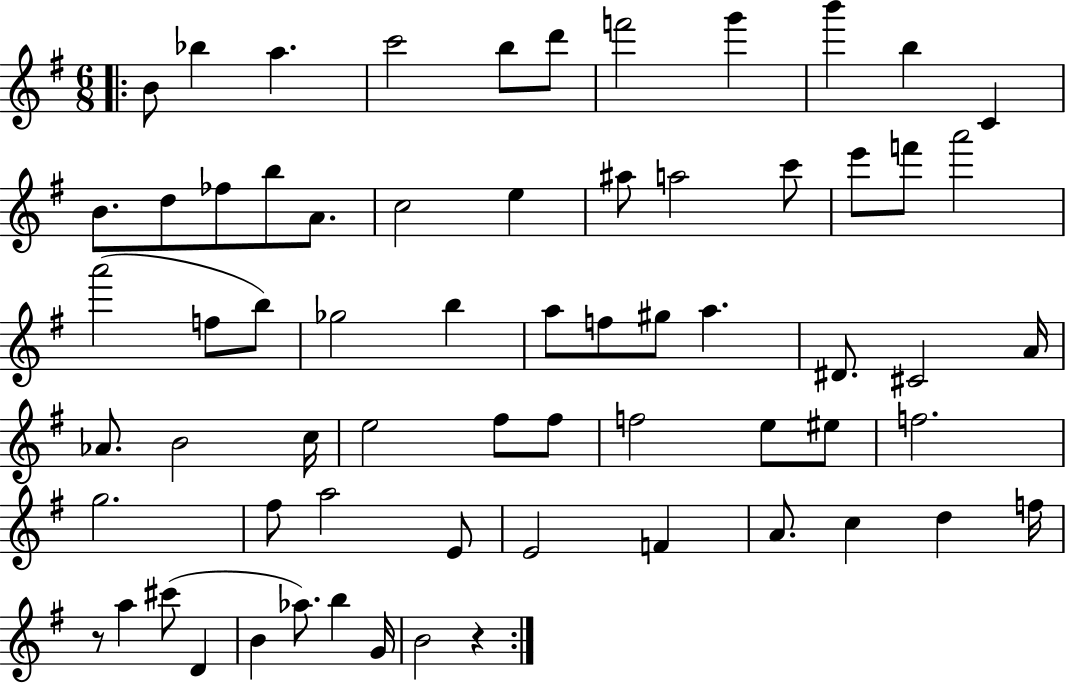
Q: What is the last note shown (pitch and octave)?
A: B4